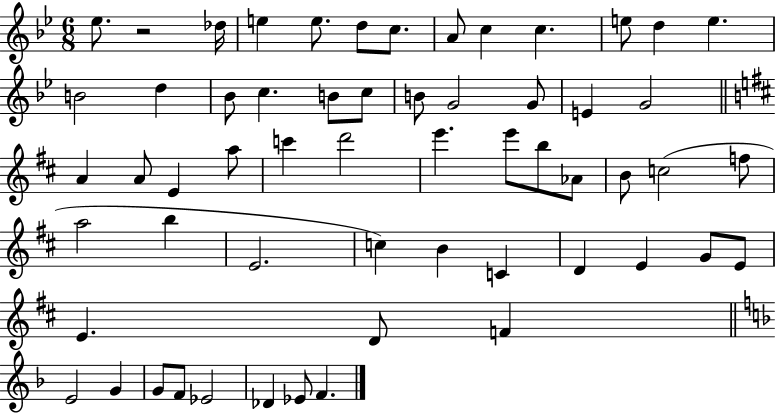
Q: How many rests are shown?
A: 1